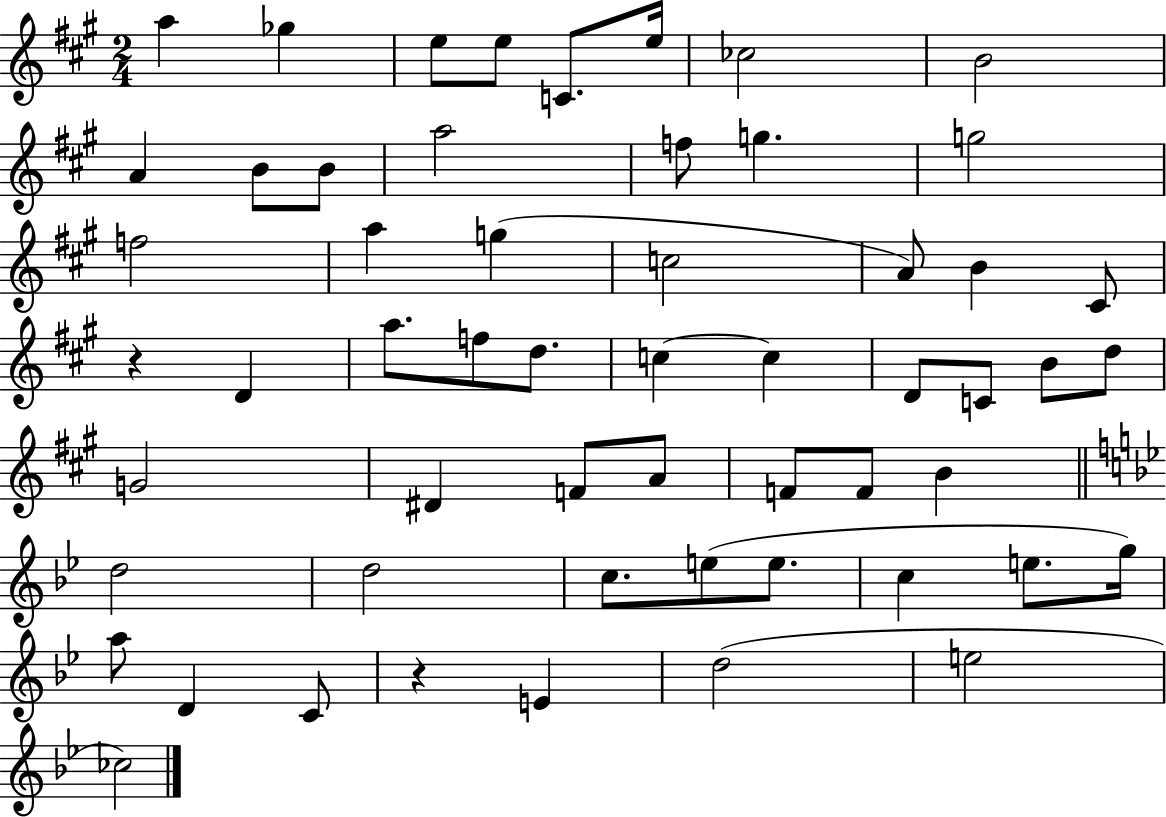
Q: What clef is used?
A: treble